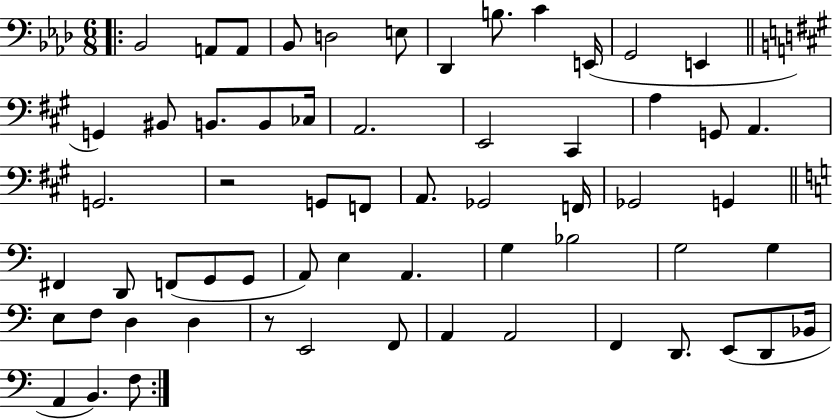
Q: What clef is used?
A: bass